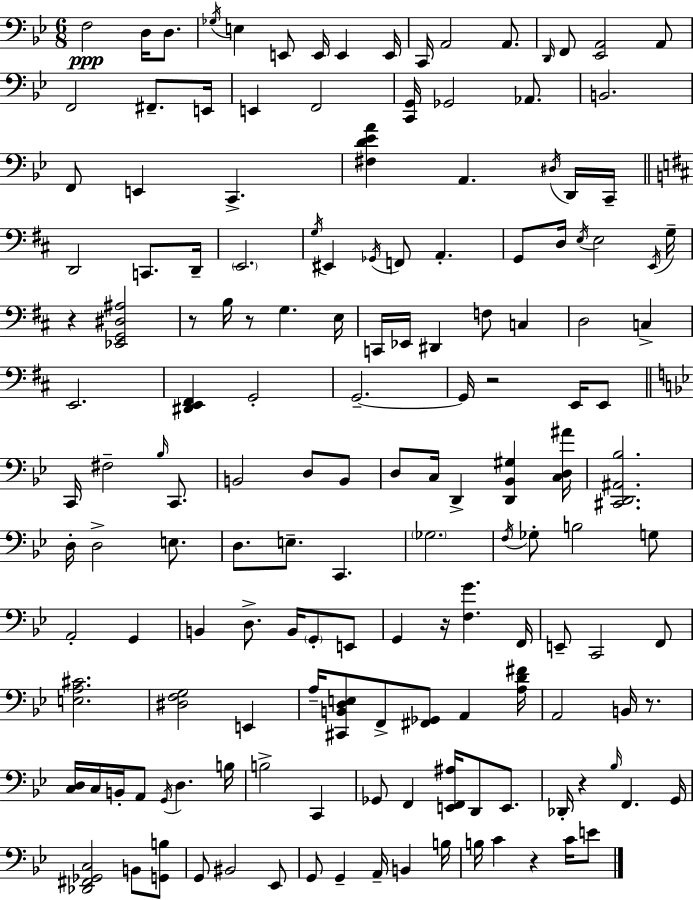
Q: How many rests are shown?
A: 8